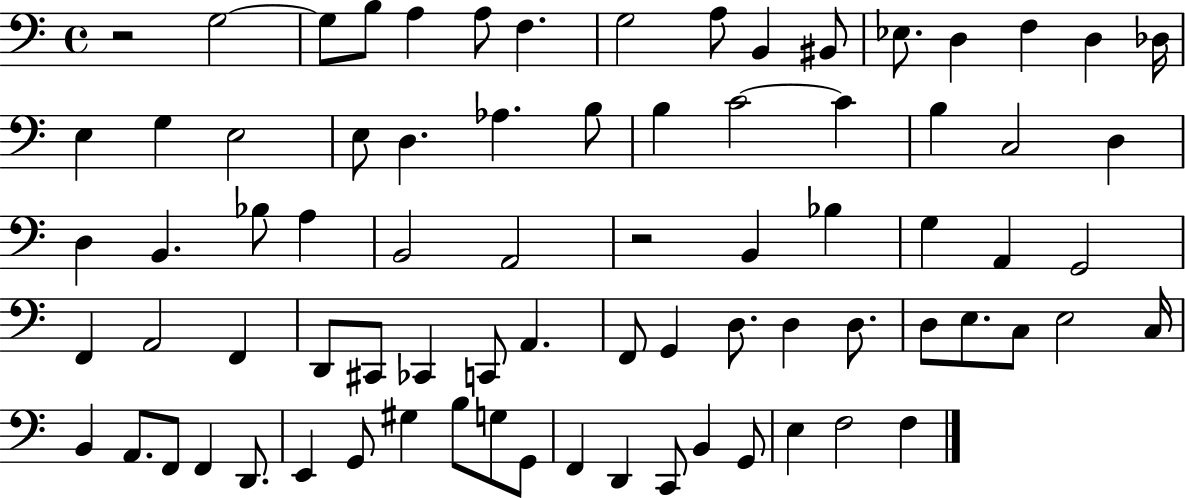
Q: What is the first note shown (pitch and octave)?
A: G3